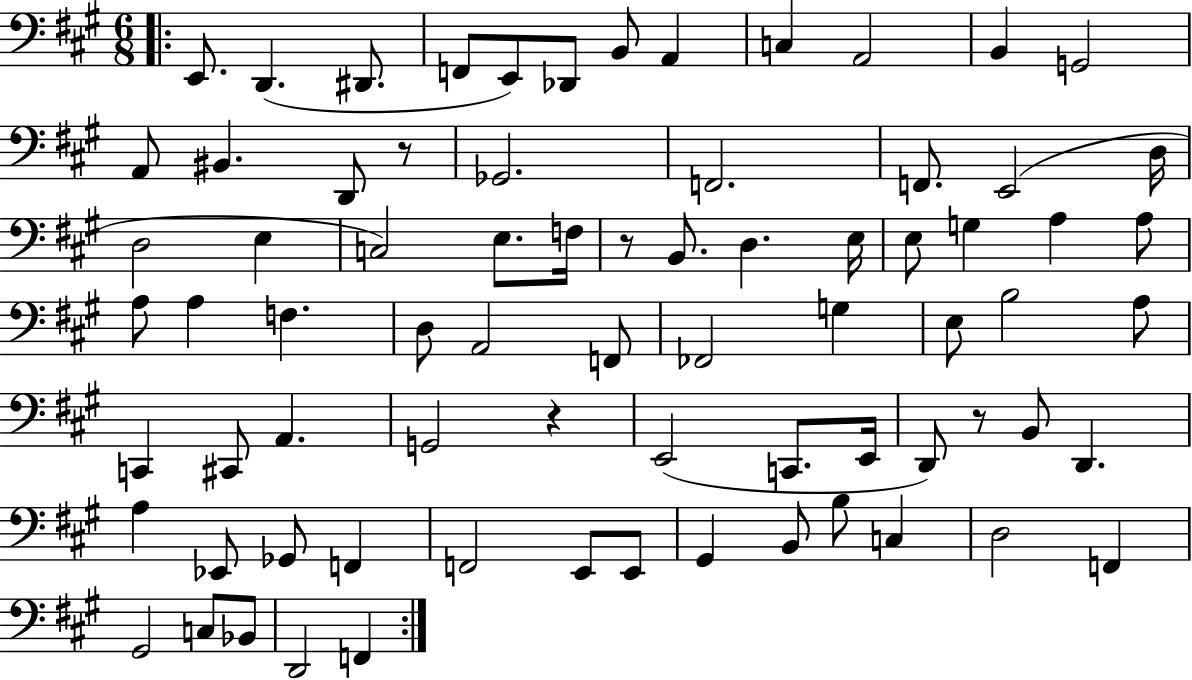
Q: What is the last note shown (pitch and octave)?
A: F2